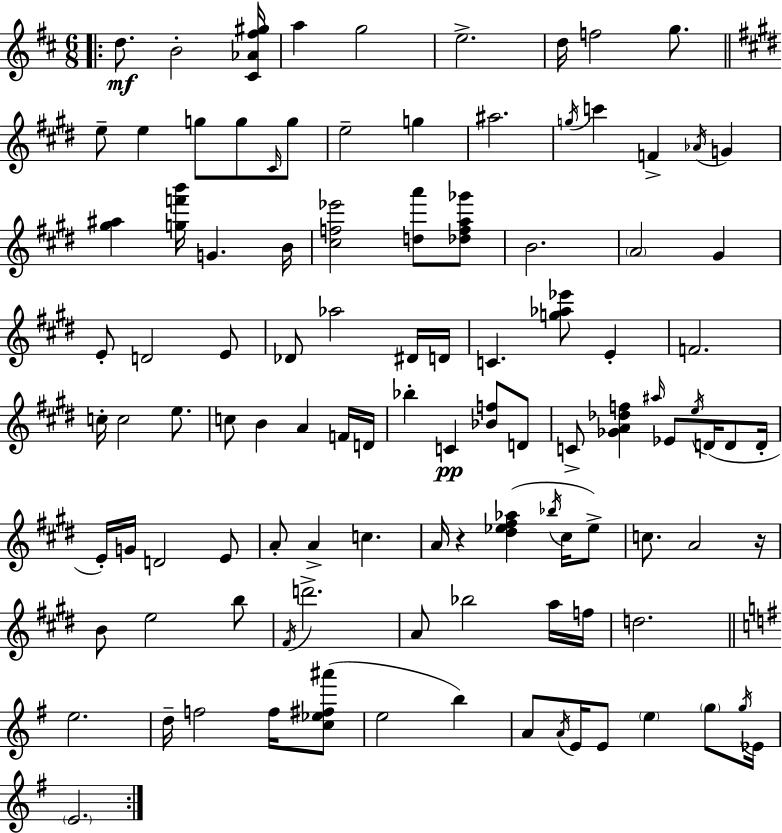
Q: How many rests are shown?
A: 2